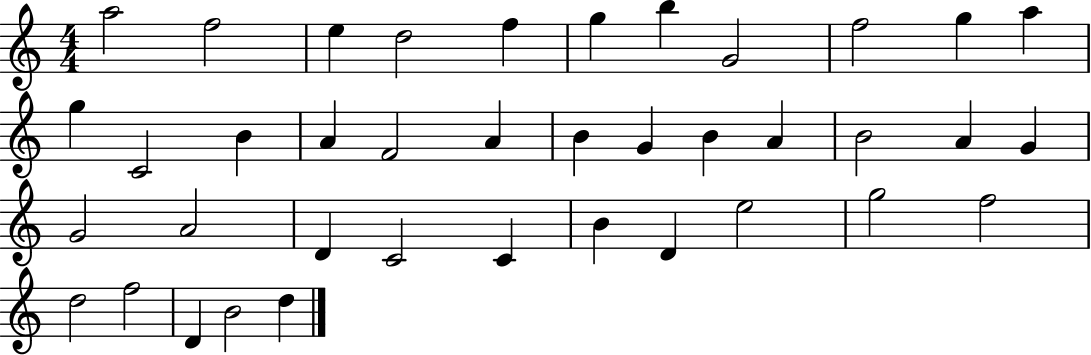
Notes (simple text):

A5/h F5/h E5/q D5/h F5/q G5/q B5/q G4/h F5/h G5/q A5/q G5/q C4/h B4/q A4/q F4/h A4/q B4/q G4/q B4/q A4/q B4/h A4/q G4/q G4/h A4/h D4/q C4/h C4/q B4/q D4/q E5/h G5/h F5/h D5/h F5/h D4/q B4/h D5/q